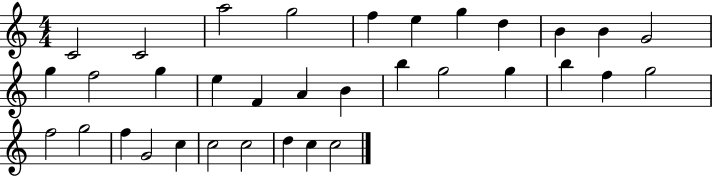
X:1
T:
M:4/4
L:1/8
K:C
C4 C4 | a4 g4 | f2 e2 g2 d2 | B2 B2 G4 |
g2 f4 g2 | e2 F2 A2 B2 | b2 g4 g2 | b2 f2 g4 |
f4 g4 | f2 G4 c2 | c4 c4 | d2 c2 c4 |]